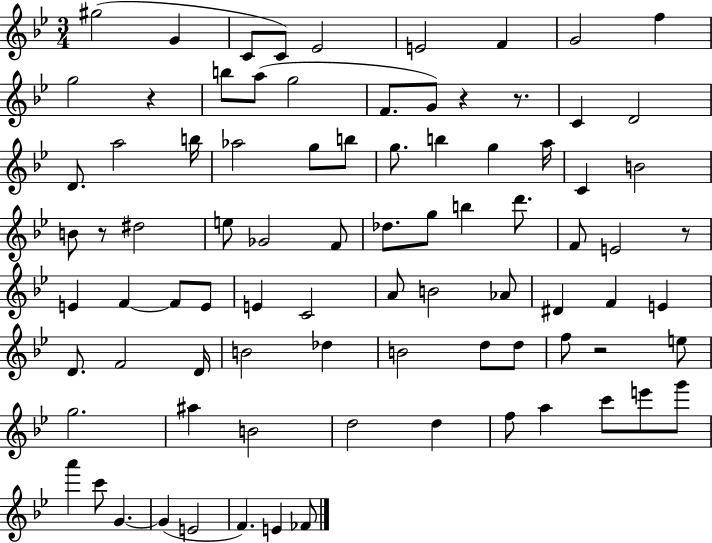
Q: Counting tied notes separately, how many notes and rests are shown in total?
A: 86